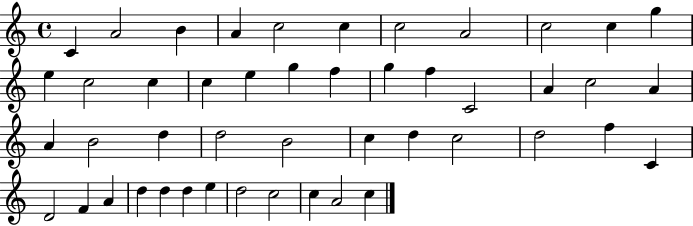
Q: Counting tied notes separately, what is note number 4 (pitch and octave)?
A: A4